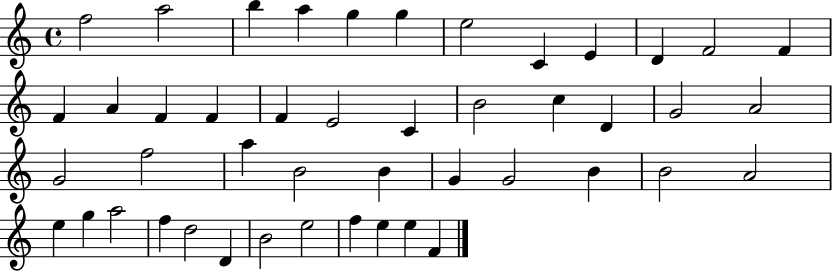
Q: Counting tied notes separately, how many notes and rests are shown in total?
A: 46